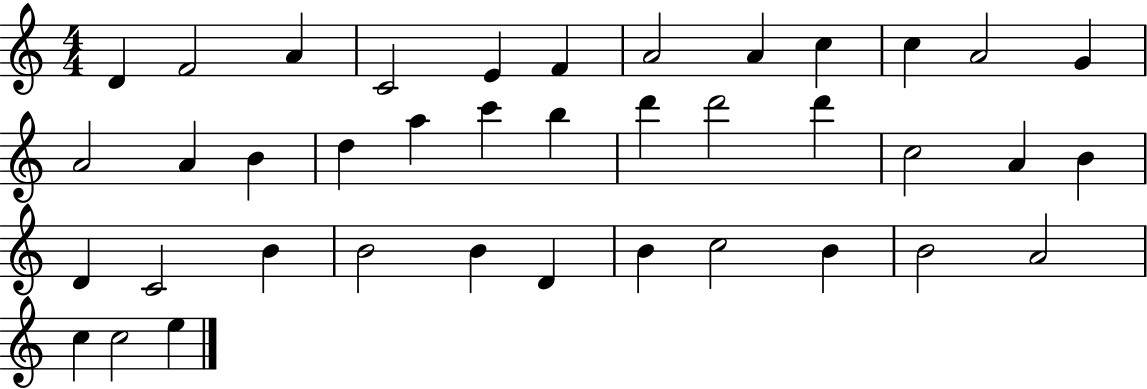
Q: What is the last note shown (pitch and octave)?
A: E5